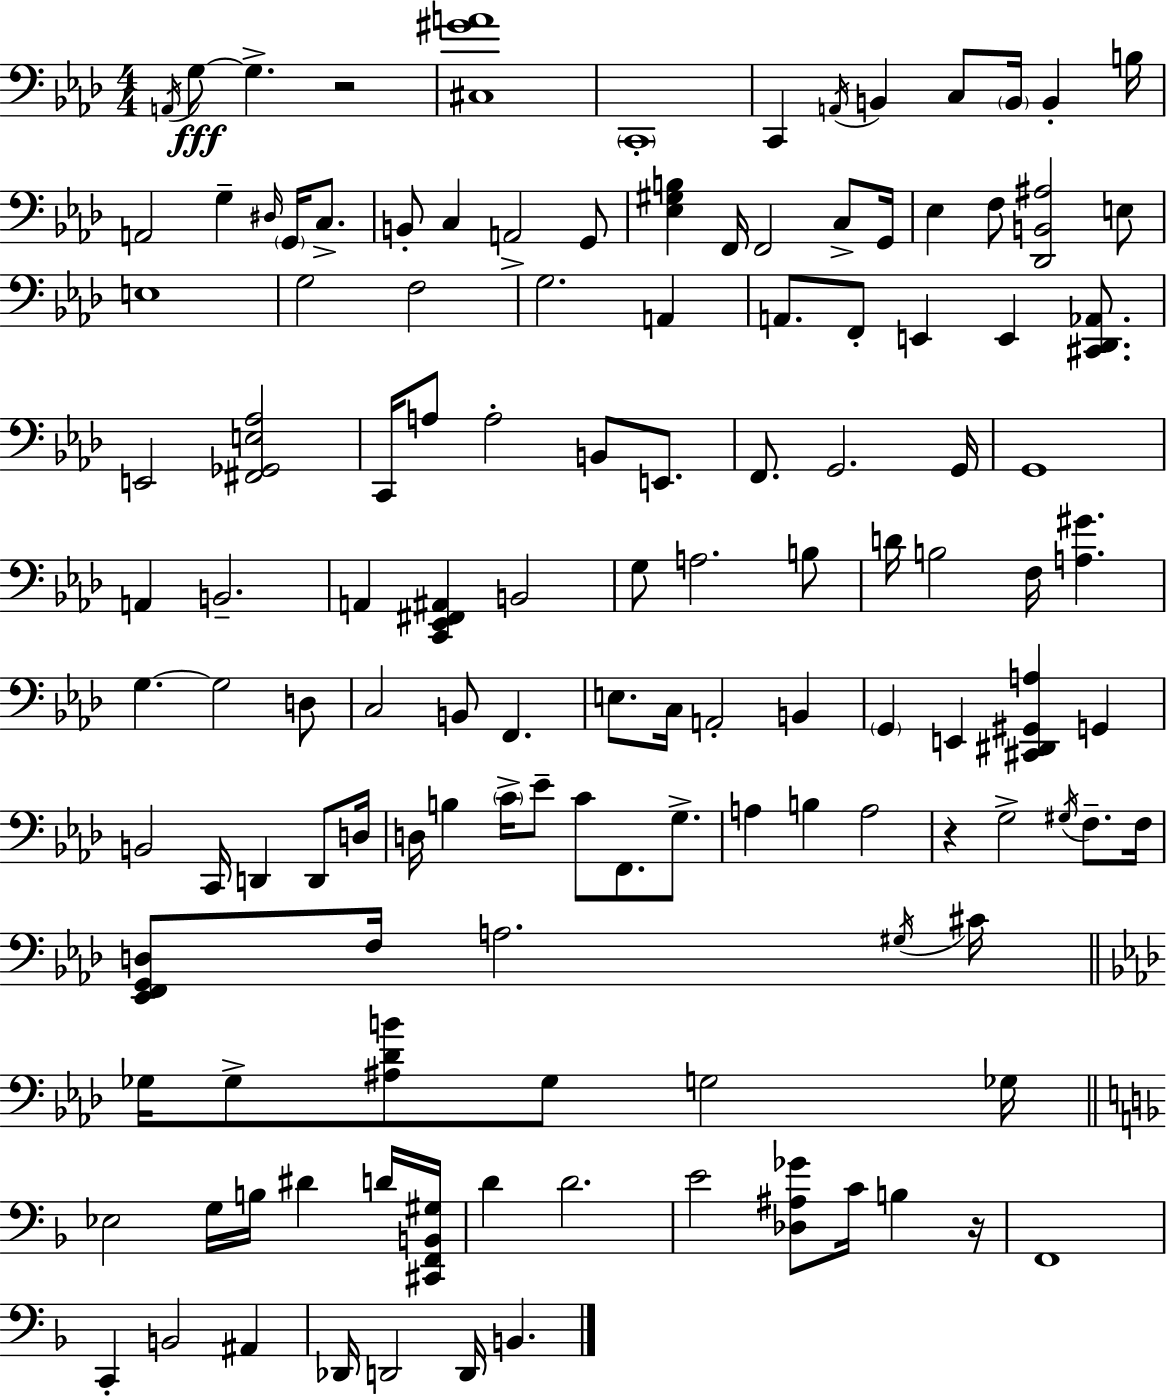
X:1
T:
M:4/4
L:1/8
K:Fm clef=bass
{/=A,,/2} !fff!G,- !accent!G,3 z4 | [^C,^G=A]8 | .C,,8 | C,,2 {/=A,,/2} =B,,2 C, =B,,/2 .=B,,2 =B,/2 |
=A,,4 !tenuto!G,2 {^D,/2} G,,/2 !accent!C,3/2 | .=B,, C,2 !accent!=A,,4 G,, | [E,^G,=B,]2 F,,/2 F,,4 !accent!C, =G,,/2 | E,2 F, [D,,=B,,^A,]4 =E, |
=E,8 | G,4 F,4 | G,6 =A,,2 | =A,,3/2 .F,, =E,,2 =E,,2 [^C,,D,,_A,,]3/2 |
=E,,4 [^F,,_G,,=E,A,]4 | C,,/2 =A, .=A,4 =B,, =E,,3/2 | F,,3/2 G,,6 G,,/2 | G,,8 |
=A,,2 !tenuto!=B,,6 | =A,,2 [C,,E,,^F,,^A,,]2 =B,,4 | G, =A,6 =B, | =D/2 =B,4 F,/2 [=A,^G]3 |
G,3- G,4 =D, | C,4 =B,, F,,3 | =E,3/2 C,/2 .=A,,4 =B,,2 | G,,2 =E,,2 [^C,,^D,,^G,,=A,]2 =G,,2 |
=B,,4 C,,/2 =D,,2 =D,, =D,/2 | =D,/2 =B,2 !accent!C/2 !tenuto!E C F,,3/2 !accent!G,3/2 | =A,2 =B,2 =A,4 | z2 !accent!G,4 {/^G,/2} !tenuto!F,3/2 F,/2 |
[E,,F,,G,,=D,] F,/2 =A,6 {/^G,/2} ^C/2 ||
K:Ab clef=bass
_G,/2 !accent!_G, [^A,D=B] _G, =G,4 _G,/2 ||
K:F clef=bass
_E,4 G,/2 =B,/2 ^D2 =D/2 [^C,,F,,=B,,^G,]/2 | D2 D6 | E4 [_D,^A,_G] C/2 =B,2 z/2 | F,,8 |
.C,,2 =B,,4 ^A,,2 | _D,,/2 =D,,4 =D,,/2 =B,,3 |]